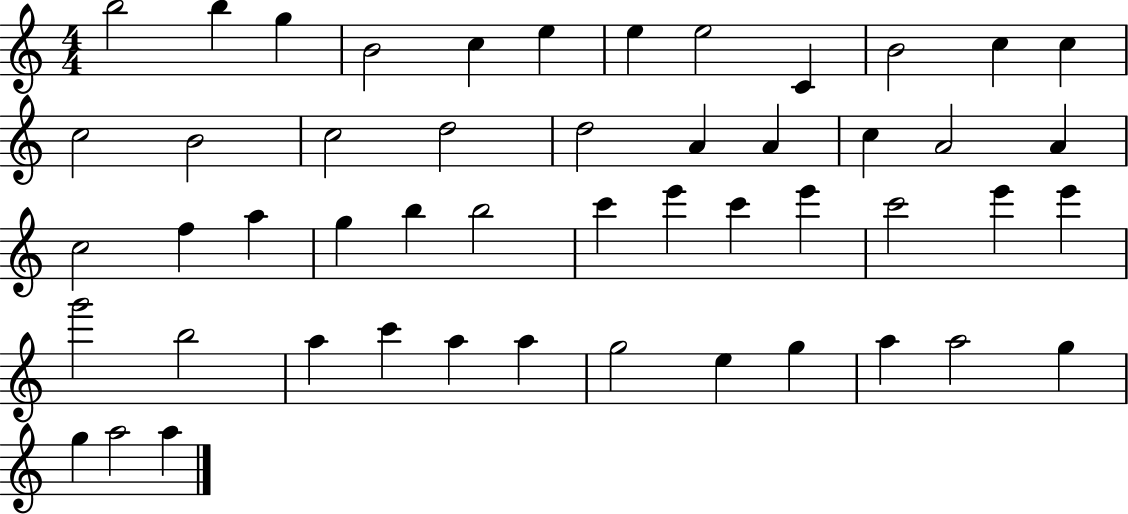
X:1
T:
M:4/4
L:1/8
K:C
b4 b2 g2 | B4 c2 e2 | e2 e4 C2 | B4 c2 c2 |
c4 B4 | c4 d4 | d4 A2 A2 | c2 A4 A2 |
c4 f2 a2 | g2 b2 b4 | c'2 e'2 c'2 e'2 | c'4 e'2 e'2 |
g'4 b4 | a2 c'2 a2 a2 | g4 e2 g2 | a2 a4 g2 |
g2 a4 a2 |]